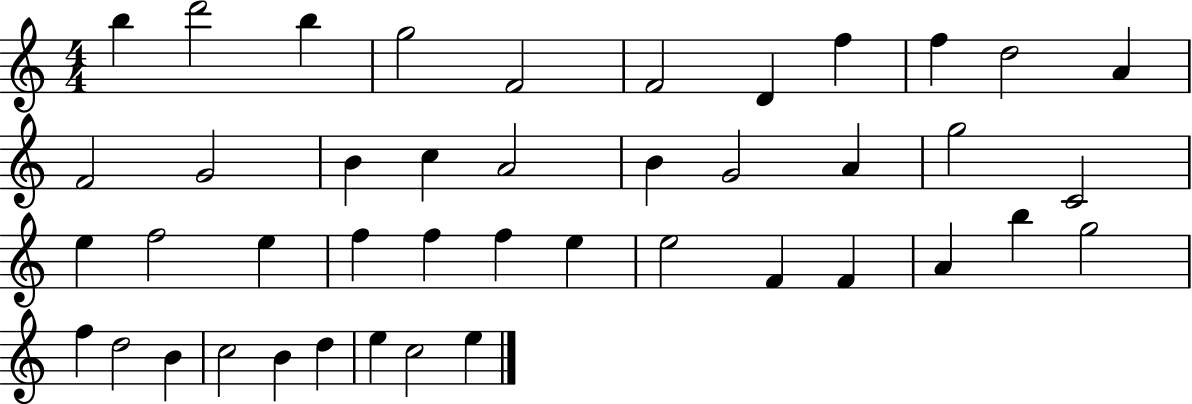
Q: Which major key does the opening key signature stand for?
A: C major